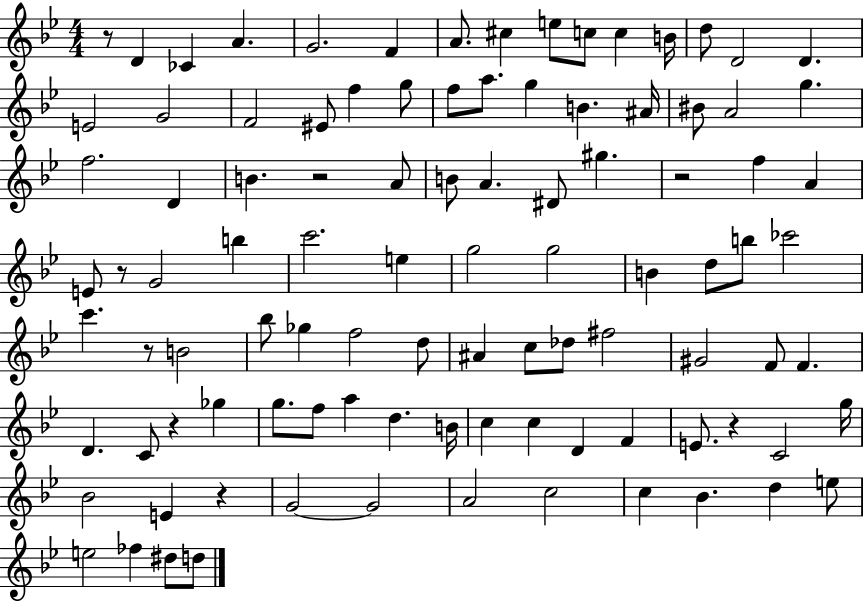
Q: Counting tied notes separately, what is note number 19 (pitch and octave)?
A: F5